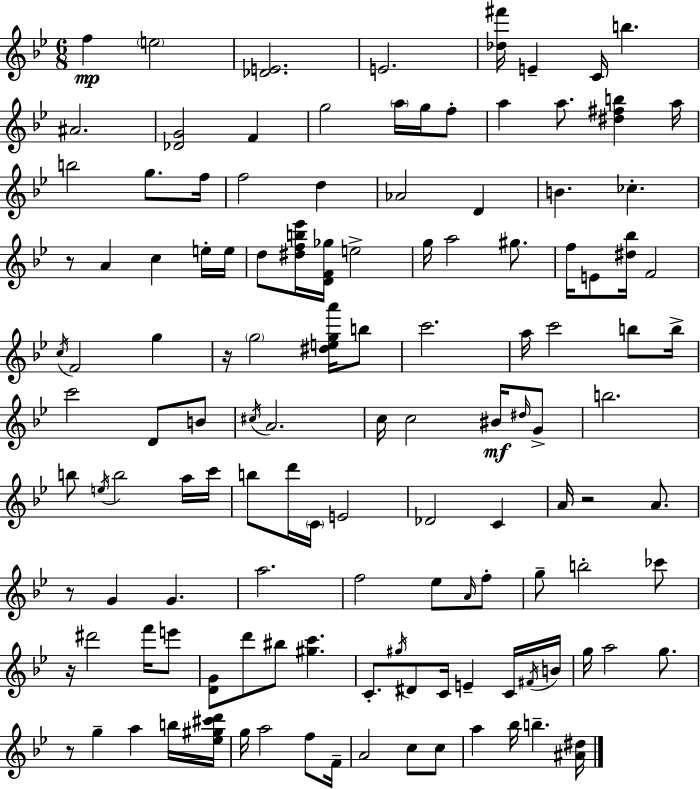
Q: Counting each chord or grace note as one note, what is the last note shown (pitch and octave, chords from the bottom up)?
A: [A#4,D#5]